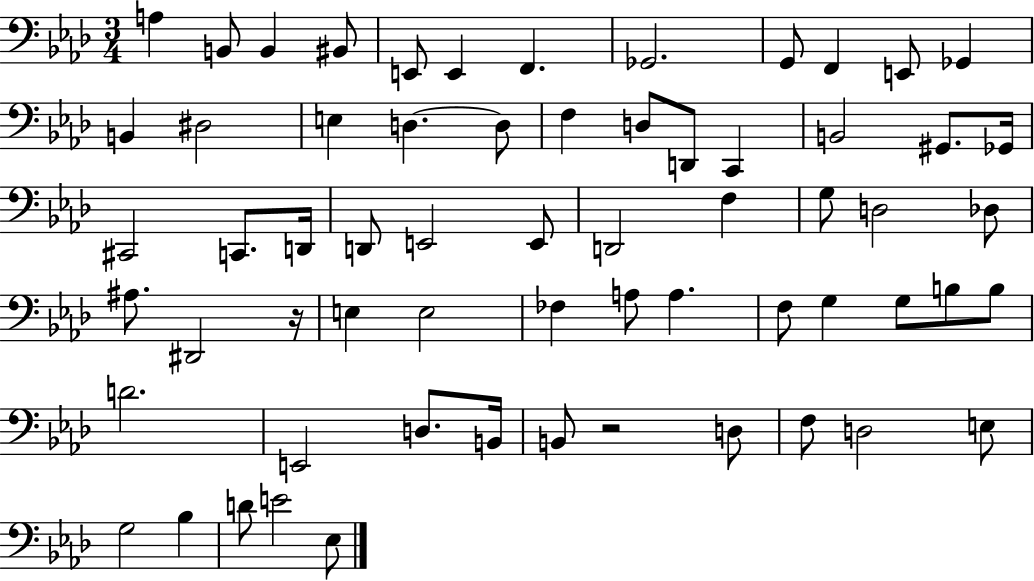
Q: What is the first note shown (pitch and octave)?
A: A3